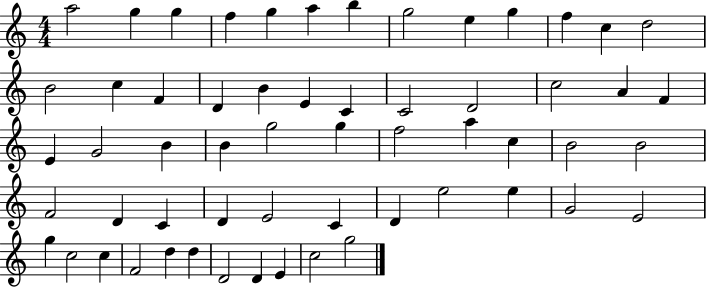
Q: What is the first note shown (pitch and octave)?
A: A5